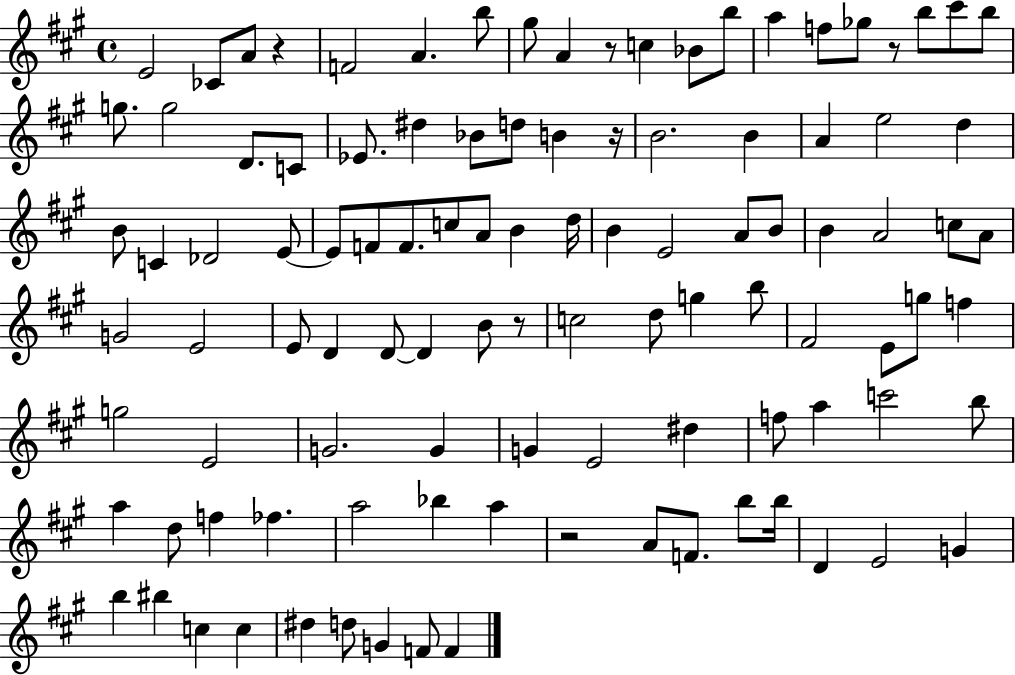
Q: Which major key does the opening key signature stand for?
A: A major